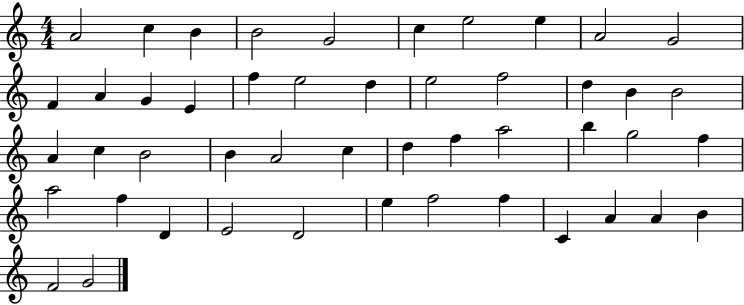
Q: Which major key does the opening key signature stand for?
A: C major